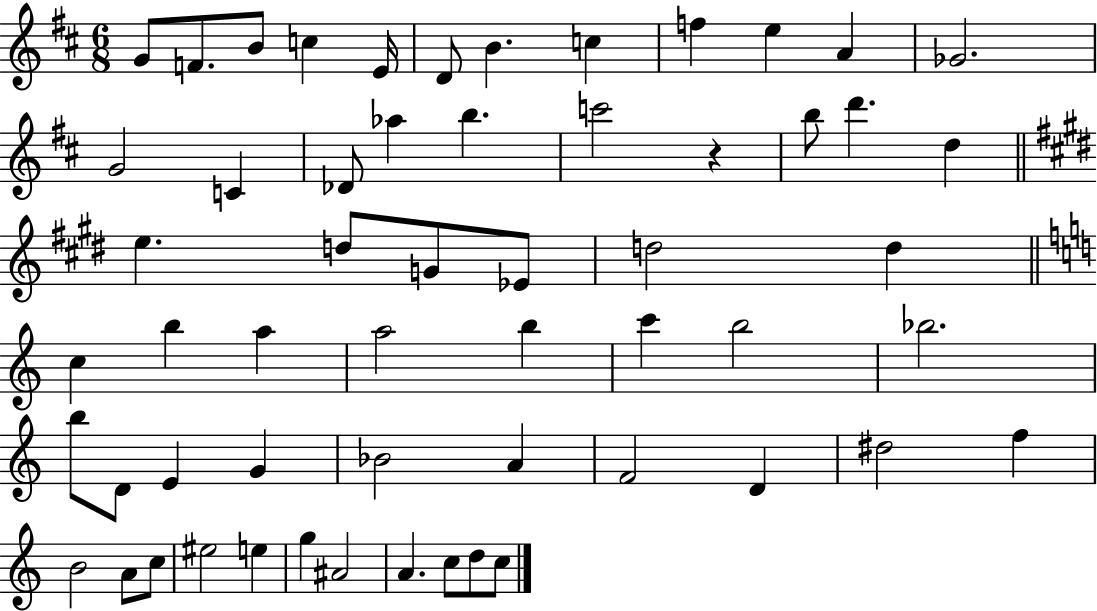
X:1
T:
M:6/8
L:1/8
K:D
G =F3/2 B =c2 E/2 | D B3 =c2 | =f2 e2 A2 | _G6 |
G4 =C2 | _D _a2 b3 | =c'4 z2 | b d'3 d2 ||
K:E
e3 =d =G _E | =d4 =d2 ||
K:Am
c2 b2 a2 | a4 b2 | c'2 b4 | _b6 |
b D E2 G2 | _B4 A2 | F4 D2 | ^d4 f2 |
B4 A c | ^e4 =e2 | g2 ^A4 | A3 c d c |]